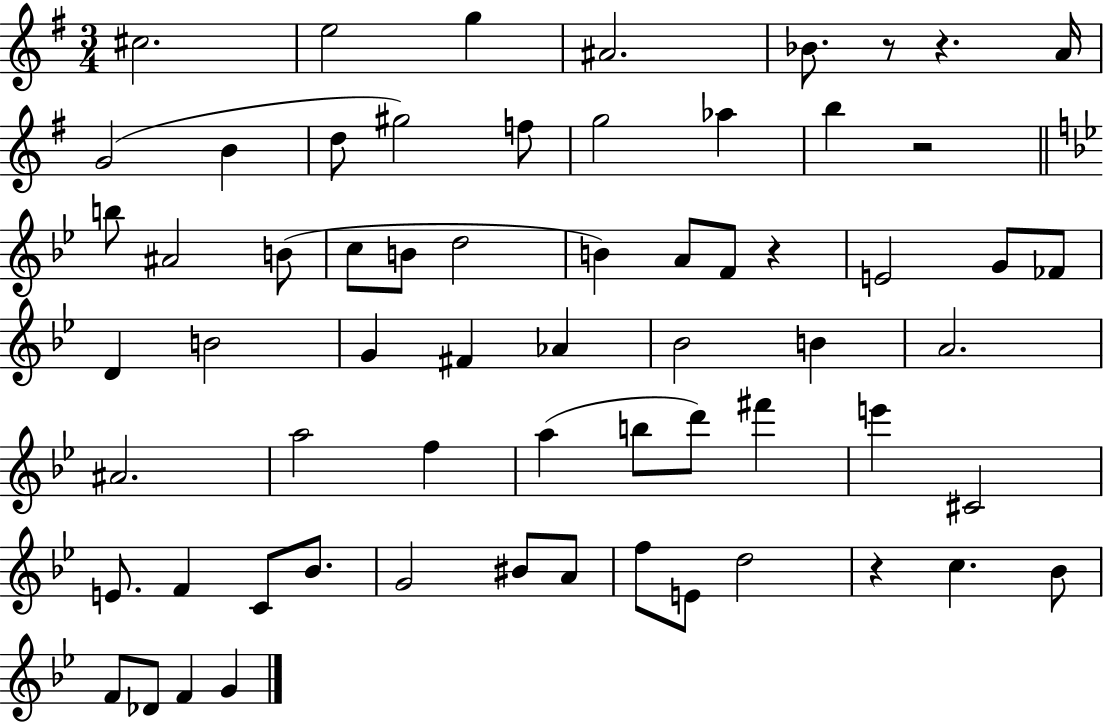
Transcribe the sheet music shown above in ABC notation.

X:1
T:
M:3/4
L:1/8
K:G
^c6 | e4 g2 | ^A6 | _B3/2 z z3 A/2 |
(G4 B2 | d ^g4) =f | g4 _a2 | b2 z4 ||
K:Gm
=b ^A4 (=B | c =B d4 | =B2) A F z2 | =E4 G _F |
D2 =B4 | G2 ^F2 _A2 | B4 =B2 | A6 |
^A6 | a4 f2 | (a2 =b d') ^f'2 | =e'2 ^C4 |
=E3/2 F2 C B3/2 | G4 ^B A | f =E d4 | z2 c3 B |
F _D F2 G2 |]